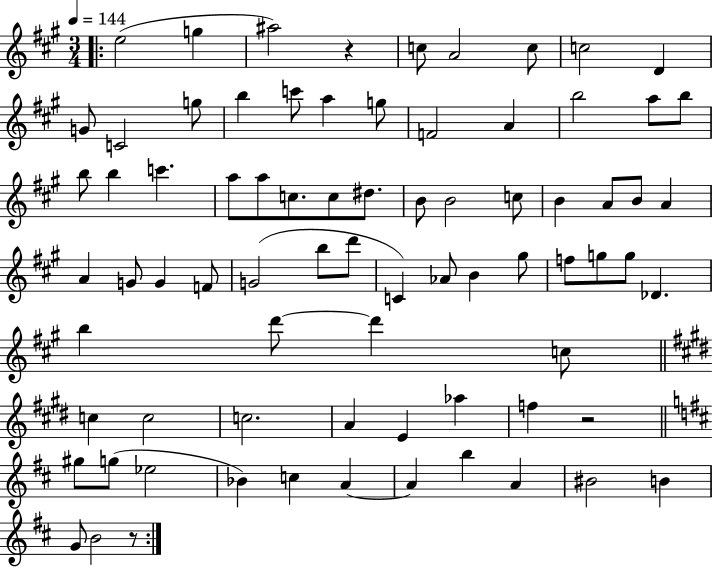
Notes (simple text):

E5/h G5/q A#5/h R/q C5/e A4/h C5/e C5/h D4/q G4/e C4/h G5/e B5/q C6/e A5/q G5/e F4/h A4/q B5/h A5/e B5/e B5/e B5/q C6/q. A5/e A5/e C5/e. C5/e D#5/e. B4/e B4/h C5/e B4/q A4/e B4/e A4/q A4/q G4/e G4/q F4/e G4/h B5/e D6/e C4/q Ab4/e B4/q G#5/e F5/e G5/e G5/e Db4/q. B5/q D6/e D6/q C5/e C5/q C5/h C5/h. A4/q E4/q Ab5/q F5/q R/h G#5/e G5/e Eb5/h Bb4/q C5/q A4/q A4/q B5/q A4/q B#4/h B4/q G4/e B4/h R/e